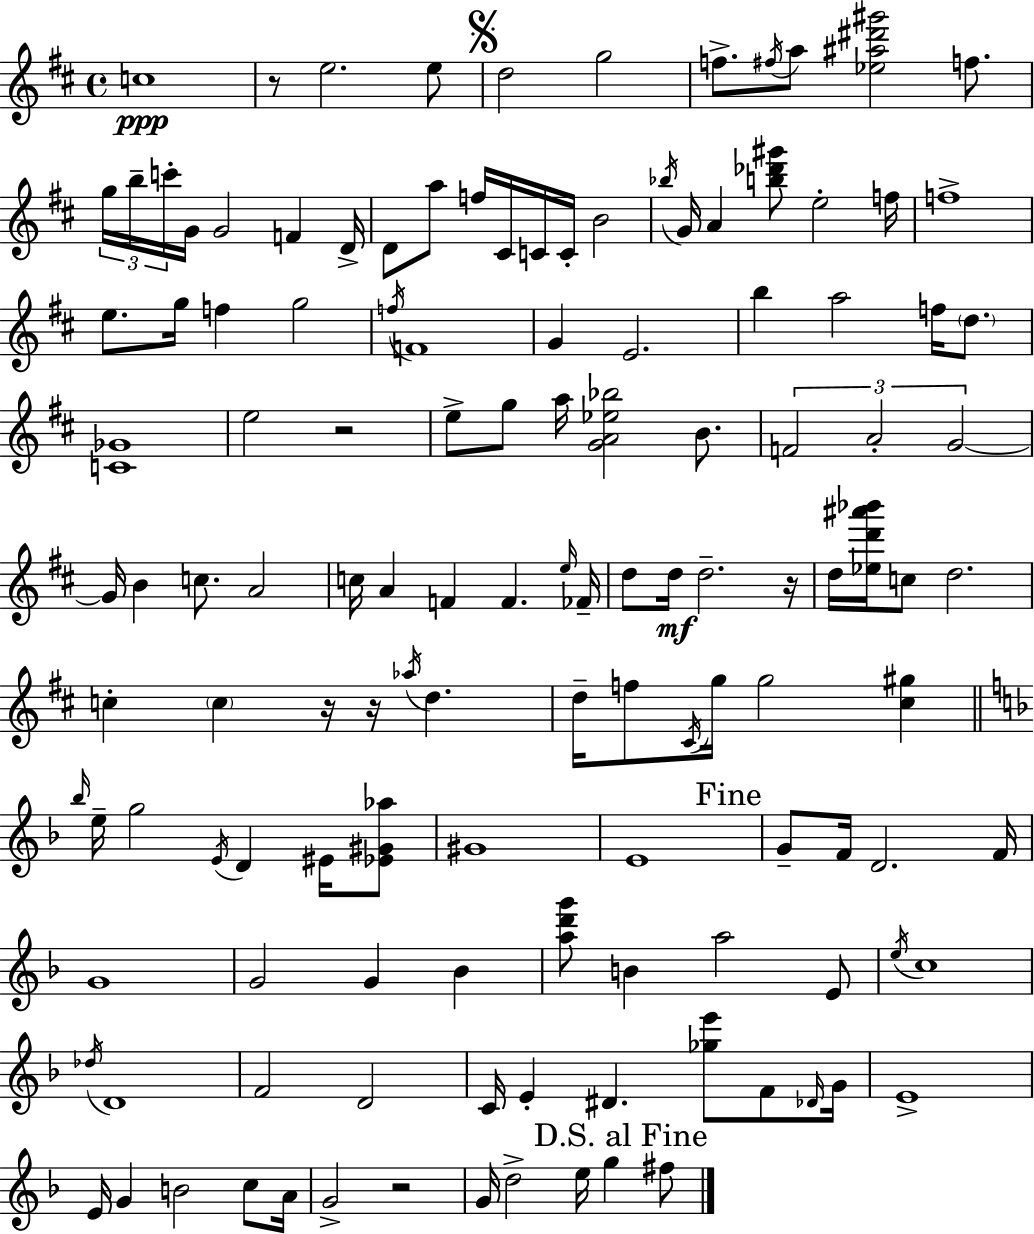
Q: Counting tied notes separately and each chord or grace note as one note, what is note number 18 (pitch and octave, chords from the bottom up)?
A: D4